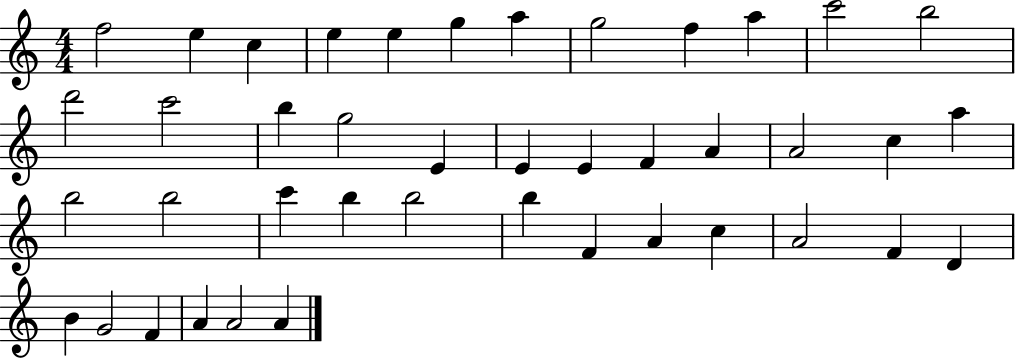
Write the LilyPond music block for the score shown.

{
  \clef treble
  \numericTimeSignature
  \time 4/4
  \key c \major
  f''2 e''4 c''4 | e''4 e''4 g''4 a''4 | g''2 f''4 a''4 | c'''2 b''2 | \break d'''2 c'''2 | b''4 g''2 e'4 | e'4 e'4 f'4 a'4 | a'2 c''4 a''4 | \break b''2 b''2 | c'''4 b''4 b''2 | b''4 f'4 a'4 c''4 | a'2 f'4 d'4 | \break b'4 g'2 f'4 | a'4 a'2 a'4 | \bar "|."
}